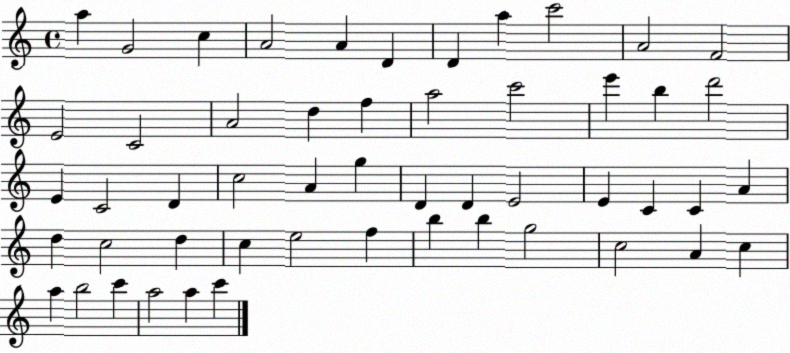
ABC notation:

X:1
T:
M:C
L:1/8
K:C
a2 G4 c2 | A4 A2 D2 | D2 a2 c'4 | A4 F4 |
E4 C4 | A4 d2 f2 | a4 c'4 | e'2 b2 d'4 |
E2 C4 D2 | c4 A2 g2 | D2 D2 E4 | E2 C2 C2 A2 |
d2 c4 d2 | c2 e4 f2 | b2 b2 g4 | c4 A2 c2 |
a2 b4 c'2 | a4 a2 c'2 |]